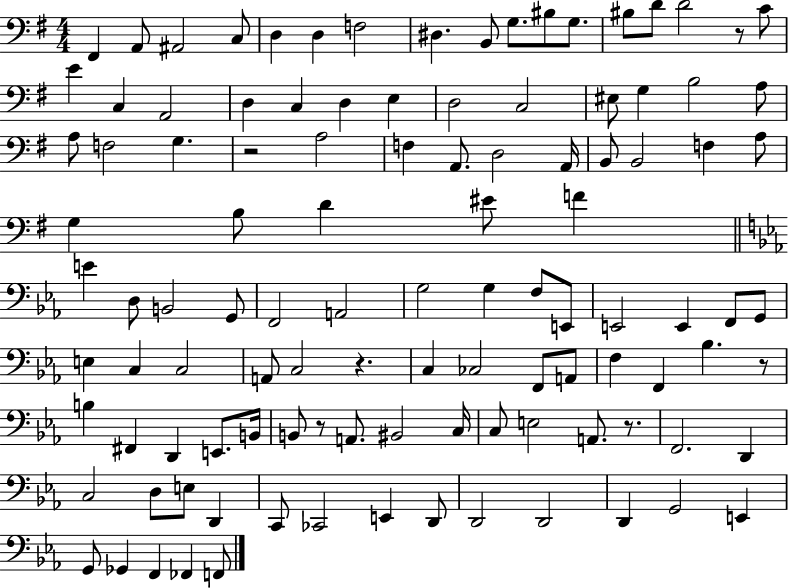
X:1
T:
M:4/4
L:1/8
K:G clef=bass
F,,2 A,, ^A,,4 C, | D,2 D,2 =F,4 | ^D,3 B,, G,3/2 ^B, G,3/2 | ^B, D D4 z C |
E2 C,2 A,,4 | D,2 C,2 D,2 E,2 | D,4 C,4 | ^E, G,2 B,4 A, |
A, =F,4 G,3 | z4 A,4 | =F,2 A,,3/2 D,4 A,,/2 | B,, B,,4 =F,2 A, |
G,2 B, D2 ^E =F2 ||
K:Cm clef=bass
=E2 D, =B,,4 G,, | F,,4 =A,,4 | G,4 G,2 F, =E,, | =E,,4 =E,,2 F,, G,, |
=E,2 C,2 C,4 | =A,, C,4 z3 | C,2 _C,4 F,, =A,, | F,2 F,,2 B,3 z |
=B,2 ^F,,2 D,,2 =E,,3/2 =B,,/2 | =B,, z =A,,3/2 ^B,,4 C,/2 | C, =E,4 =A,,3/2 z3/2 | F,,6 D,,2 |
C,4 D, =E, D,,2 | C,, _C,,4 =E,,2 D,, | D,,4 D,,4 | D,,2 G,,4 =E,,2 |
G,, _G,,2 F,,2 _F,,2 =F,, |]